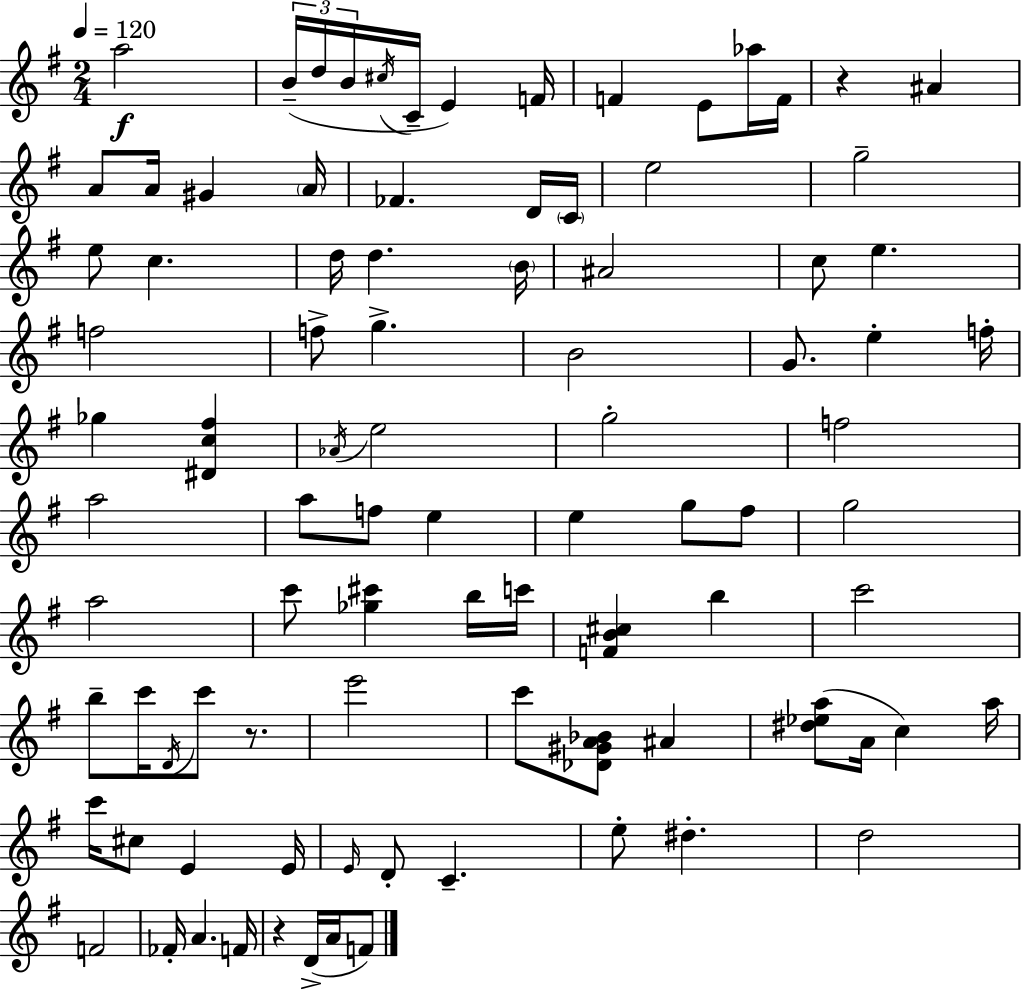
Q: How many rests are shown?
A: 3